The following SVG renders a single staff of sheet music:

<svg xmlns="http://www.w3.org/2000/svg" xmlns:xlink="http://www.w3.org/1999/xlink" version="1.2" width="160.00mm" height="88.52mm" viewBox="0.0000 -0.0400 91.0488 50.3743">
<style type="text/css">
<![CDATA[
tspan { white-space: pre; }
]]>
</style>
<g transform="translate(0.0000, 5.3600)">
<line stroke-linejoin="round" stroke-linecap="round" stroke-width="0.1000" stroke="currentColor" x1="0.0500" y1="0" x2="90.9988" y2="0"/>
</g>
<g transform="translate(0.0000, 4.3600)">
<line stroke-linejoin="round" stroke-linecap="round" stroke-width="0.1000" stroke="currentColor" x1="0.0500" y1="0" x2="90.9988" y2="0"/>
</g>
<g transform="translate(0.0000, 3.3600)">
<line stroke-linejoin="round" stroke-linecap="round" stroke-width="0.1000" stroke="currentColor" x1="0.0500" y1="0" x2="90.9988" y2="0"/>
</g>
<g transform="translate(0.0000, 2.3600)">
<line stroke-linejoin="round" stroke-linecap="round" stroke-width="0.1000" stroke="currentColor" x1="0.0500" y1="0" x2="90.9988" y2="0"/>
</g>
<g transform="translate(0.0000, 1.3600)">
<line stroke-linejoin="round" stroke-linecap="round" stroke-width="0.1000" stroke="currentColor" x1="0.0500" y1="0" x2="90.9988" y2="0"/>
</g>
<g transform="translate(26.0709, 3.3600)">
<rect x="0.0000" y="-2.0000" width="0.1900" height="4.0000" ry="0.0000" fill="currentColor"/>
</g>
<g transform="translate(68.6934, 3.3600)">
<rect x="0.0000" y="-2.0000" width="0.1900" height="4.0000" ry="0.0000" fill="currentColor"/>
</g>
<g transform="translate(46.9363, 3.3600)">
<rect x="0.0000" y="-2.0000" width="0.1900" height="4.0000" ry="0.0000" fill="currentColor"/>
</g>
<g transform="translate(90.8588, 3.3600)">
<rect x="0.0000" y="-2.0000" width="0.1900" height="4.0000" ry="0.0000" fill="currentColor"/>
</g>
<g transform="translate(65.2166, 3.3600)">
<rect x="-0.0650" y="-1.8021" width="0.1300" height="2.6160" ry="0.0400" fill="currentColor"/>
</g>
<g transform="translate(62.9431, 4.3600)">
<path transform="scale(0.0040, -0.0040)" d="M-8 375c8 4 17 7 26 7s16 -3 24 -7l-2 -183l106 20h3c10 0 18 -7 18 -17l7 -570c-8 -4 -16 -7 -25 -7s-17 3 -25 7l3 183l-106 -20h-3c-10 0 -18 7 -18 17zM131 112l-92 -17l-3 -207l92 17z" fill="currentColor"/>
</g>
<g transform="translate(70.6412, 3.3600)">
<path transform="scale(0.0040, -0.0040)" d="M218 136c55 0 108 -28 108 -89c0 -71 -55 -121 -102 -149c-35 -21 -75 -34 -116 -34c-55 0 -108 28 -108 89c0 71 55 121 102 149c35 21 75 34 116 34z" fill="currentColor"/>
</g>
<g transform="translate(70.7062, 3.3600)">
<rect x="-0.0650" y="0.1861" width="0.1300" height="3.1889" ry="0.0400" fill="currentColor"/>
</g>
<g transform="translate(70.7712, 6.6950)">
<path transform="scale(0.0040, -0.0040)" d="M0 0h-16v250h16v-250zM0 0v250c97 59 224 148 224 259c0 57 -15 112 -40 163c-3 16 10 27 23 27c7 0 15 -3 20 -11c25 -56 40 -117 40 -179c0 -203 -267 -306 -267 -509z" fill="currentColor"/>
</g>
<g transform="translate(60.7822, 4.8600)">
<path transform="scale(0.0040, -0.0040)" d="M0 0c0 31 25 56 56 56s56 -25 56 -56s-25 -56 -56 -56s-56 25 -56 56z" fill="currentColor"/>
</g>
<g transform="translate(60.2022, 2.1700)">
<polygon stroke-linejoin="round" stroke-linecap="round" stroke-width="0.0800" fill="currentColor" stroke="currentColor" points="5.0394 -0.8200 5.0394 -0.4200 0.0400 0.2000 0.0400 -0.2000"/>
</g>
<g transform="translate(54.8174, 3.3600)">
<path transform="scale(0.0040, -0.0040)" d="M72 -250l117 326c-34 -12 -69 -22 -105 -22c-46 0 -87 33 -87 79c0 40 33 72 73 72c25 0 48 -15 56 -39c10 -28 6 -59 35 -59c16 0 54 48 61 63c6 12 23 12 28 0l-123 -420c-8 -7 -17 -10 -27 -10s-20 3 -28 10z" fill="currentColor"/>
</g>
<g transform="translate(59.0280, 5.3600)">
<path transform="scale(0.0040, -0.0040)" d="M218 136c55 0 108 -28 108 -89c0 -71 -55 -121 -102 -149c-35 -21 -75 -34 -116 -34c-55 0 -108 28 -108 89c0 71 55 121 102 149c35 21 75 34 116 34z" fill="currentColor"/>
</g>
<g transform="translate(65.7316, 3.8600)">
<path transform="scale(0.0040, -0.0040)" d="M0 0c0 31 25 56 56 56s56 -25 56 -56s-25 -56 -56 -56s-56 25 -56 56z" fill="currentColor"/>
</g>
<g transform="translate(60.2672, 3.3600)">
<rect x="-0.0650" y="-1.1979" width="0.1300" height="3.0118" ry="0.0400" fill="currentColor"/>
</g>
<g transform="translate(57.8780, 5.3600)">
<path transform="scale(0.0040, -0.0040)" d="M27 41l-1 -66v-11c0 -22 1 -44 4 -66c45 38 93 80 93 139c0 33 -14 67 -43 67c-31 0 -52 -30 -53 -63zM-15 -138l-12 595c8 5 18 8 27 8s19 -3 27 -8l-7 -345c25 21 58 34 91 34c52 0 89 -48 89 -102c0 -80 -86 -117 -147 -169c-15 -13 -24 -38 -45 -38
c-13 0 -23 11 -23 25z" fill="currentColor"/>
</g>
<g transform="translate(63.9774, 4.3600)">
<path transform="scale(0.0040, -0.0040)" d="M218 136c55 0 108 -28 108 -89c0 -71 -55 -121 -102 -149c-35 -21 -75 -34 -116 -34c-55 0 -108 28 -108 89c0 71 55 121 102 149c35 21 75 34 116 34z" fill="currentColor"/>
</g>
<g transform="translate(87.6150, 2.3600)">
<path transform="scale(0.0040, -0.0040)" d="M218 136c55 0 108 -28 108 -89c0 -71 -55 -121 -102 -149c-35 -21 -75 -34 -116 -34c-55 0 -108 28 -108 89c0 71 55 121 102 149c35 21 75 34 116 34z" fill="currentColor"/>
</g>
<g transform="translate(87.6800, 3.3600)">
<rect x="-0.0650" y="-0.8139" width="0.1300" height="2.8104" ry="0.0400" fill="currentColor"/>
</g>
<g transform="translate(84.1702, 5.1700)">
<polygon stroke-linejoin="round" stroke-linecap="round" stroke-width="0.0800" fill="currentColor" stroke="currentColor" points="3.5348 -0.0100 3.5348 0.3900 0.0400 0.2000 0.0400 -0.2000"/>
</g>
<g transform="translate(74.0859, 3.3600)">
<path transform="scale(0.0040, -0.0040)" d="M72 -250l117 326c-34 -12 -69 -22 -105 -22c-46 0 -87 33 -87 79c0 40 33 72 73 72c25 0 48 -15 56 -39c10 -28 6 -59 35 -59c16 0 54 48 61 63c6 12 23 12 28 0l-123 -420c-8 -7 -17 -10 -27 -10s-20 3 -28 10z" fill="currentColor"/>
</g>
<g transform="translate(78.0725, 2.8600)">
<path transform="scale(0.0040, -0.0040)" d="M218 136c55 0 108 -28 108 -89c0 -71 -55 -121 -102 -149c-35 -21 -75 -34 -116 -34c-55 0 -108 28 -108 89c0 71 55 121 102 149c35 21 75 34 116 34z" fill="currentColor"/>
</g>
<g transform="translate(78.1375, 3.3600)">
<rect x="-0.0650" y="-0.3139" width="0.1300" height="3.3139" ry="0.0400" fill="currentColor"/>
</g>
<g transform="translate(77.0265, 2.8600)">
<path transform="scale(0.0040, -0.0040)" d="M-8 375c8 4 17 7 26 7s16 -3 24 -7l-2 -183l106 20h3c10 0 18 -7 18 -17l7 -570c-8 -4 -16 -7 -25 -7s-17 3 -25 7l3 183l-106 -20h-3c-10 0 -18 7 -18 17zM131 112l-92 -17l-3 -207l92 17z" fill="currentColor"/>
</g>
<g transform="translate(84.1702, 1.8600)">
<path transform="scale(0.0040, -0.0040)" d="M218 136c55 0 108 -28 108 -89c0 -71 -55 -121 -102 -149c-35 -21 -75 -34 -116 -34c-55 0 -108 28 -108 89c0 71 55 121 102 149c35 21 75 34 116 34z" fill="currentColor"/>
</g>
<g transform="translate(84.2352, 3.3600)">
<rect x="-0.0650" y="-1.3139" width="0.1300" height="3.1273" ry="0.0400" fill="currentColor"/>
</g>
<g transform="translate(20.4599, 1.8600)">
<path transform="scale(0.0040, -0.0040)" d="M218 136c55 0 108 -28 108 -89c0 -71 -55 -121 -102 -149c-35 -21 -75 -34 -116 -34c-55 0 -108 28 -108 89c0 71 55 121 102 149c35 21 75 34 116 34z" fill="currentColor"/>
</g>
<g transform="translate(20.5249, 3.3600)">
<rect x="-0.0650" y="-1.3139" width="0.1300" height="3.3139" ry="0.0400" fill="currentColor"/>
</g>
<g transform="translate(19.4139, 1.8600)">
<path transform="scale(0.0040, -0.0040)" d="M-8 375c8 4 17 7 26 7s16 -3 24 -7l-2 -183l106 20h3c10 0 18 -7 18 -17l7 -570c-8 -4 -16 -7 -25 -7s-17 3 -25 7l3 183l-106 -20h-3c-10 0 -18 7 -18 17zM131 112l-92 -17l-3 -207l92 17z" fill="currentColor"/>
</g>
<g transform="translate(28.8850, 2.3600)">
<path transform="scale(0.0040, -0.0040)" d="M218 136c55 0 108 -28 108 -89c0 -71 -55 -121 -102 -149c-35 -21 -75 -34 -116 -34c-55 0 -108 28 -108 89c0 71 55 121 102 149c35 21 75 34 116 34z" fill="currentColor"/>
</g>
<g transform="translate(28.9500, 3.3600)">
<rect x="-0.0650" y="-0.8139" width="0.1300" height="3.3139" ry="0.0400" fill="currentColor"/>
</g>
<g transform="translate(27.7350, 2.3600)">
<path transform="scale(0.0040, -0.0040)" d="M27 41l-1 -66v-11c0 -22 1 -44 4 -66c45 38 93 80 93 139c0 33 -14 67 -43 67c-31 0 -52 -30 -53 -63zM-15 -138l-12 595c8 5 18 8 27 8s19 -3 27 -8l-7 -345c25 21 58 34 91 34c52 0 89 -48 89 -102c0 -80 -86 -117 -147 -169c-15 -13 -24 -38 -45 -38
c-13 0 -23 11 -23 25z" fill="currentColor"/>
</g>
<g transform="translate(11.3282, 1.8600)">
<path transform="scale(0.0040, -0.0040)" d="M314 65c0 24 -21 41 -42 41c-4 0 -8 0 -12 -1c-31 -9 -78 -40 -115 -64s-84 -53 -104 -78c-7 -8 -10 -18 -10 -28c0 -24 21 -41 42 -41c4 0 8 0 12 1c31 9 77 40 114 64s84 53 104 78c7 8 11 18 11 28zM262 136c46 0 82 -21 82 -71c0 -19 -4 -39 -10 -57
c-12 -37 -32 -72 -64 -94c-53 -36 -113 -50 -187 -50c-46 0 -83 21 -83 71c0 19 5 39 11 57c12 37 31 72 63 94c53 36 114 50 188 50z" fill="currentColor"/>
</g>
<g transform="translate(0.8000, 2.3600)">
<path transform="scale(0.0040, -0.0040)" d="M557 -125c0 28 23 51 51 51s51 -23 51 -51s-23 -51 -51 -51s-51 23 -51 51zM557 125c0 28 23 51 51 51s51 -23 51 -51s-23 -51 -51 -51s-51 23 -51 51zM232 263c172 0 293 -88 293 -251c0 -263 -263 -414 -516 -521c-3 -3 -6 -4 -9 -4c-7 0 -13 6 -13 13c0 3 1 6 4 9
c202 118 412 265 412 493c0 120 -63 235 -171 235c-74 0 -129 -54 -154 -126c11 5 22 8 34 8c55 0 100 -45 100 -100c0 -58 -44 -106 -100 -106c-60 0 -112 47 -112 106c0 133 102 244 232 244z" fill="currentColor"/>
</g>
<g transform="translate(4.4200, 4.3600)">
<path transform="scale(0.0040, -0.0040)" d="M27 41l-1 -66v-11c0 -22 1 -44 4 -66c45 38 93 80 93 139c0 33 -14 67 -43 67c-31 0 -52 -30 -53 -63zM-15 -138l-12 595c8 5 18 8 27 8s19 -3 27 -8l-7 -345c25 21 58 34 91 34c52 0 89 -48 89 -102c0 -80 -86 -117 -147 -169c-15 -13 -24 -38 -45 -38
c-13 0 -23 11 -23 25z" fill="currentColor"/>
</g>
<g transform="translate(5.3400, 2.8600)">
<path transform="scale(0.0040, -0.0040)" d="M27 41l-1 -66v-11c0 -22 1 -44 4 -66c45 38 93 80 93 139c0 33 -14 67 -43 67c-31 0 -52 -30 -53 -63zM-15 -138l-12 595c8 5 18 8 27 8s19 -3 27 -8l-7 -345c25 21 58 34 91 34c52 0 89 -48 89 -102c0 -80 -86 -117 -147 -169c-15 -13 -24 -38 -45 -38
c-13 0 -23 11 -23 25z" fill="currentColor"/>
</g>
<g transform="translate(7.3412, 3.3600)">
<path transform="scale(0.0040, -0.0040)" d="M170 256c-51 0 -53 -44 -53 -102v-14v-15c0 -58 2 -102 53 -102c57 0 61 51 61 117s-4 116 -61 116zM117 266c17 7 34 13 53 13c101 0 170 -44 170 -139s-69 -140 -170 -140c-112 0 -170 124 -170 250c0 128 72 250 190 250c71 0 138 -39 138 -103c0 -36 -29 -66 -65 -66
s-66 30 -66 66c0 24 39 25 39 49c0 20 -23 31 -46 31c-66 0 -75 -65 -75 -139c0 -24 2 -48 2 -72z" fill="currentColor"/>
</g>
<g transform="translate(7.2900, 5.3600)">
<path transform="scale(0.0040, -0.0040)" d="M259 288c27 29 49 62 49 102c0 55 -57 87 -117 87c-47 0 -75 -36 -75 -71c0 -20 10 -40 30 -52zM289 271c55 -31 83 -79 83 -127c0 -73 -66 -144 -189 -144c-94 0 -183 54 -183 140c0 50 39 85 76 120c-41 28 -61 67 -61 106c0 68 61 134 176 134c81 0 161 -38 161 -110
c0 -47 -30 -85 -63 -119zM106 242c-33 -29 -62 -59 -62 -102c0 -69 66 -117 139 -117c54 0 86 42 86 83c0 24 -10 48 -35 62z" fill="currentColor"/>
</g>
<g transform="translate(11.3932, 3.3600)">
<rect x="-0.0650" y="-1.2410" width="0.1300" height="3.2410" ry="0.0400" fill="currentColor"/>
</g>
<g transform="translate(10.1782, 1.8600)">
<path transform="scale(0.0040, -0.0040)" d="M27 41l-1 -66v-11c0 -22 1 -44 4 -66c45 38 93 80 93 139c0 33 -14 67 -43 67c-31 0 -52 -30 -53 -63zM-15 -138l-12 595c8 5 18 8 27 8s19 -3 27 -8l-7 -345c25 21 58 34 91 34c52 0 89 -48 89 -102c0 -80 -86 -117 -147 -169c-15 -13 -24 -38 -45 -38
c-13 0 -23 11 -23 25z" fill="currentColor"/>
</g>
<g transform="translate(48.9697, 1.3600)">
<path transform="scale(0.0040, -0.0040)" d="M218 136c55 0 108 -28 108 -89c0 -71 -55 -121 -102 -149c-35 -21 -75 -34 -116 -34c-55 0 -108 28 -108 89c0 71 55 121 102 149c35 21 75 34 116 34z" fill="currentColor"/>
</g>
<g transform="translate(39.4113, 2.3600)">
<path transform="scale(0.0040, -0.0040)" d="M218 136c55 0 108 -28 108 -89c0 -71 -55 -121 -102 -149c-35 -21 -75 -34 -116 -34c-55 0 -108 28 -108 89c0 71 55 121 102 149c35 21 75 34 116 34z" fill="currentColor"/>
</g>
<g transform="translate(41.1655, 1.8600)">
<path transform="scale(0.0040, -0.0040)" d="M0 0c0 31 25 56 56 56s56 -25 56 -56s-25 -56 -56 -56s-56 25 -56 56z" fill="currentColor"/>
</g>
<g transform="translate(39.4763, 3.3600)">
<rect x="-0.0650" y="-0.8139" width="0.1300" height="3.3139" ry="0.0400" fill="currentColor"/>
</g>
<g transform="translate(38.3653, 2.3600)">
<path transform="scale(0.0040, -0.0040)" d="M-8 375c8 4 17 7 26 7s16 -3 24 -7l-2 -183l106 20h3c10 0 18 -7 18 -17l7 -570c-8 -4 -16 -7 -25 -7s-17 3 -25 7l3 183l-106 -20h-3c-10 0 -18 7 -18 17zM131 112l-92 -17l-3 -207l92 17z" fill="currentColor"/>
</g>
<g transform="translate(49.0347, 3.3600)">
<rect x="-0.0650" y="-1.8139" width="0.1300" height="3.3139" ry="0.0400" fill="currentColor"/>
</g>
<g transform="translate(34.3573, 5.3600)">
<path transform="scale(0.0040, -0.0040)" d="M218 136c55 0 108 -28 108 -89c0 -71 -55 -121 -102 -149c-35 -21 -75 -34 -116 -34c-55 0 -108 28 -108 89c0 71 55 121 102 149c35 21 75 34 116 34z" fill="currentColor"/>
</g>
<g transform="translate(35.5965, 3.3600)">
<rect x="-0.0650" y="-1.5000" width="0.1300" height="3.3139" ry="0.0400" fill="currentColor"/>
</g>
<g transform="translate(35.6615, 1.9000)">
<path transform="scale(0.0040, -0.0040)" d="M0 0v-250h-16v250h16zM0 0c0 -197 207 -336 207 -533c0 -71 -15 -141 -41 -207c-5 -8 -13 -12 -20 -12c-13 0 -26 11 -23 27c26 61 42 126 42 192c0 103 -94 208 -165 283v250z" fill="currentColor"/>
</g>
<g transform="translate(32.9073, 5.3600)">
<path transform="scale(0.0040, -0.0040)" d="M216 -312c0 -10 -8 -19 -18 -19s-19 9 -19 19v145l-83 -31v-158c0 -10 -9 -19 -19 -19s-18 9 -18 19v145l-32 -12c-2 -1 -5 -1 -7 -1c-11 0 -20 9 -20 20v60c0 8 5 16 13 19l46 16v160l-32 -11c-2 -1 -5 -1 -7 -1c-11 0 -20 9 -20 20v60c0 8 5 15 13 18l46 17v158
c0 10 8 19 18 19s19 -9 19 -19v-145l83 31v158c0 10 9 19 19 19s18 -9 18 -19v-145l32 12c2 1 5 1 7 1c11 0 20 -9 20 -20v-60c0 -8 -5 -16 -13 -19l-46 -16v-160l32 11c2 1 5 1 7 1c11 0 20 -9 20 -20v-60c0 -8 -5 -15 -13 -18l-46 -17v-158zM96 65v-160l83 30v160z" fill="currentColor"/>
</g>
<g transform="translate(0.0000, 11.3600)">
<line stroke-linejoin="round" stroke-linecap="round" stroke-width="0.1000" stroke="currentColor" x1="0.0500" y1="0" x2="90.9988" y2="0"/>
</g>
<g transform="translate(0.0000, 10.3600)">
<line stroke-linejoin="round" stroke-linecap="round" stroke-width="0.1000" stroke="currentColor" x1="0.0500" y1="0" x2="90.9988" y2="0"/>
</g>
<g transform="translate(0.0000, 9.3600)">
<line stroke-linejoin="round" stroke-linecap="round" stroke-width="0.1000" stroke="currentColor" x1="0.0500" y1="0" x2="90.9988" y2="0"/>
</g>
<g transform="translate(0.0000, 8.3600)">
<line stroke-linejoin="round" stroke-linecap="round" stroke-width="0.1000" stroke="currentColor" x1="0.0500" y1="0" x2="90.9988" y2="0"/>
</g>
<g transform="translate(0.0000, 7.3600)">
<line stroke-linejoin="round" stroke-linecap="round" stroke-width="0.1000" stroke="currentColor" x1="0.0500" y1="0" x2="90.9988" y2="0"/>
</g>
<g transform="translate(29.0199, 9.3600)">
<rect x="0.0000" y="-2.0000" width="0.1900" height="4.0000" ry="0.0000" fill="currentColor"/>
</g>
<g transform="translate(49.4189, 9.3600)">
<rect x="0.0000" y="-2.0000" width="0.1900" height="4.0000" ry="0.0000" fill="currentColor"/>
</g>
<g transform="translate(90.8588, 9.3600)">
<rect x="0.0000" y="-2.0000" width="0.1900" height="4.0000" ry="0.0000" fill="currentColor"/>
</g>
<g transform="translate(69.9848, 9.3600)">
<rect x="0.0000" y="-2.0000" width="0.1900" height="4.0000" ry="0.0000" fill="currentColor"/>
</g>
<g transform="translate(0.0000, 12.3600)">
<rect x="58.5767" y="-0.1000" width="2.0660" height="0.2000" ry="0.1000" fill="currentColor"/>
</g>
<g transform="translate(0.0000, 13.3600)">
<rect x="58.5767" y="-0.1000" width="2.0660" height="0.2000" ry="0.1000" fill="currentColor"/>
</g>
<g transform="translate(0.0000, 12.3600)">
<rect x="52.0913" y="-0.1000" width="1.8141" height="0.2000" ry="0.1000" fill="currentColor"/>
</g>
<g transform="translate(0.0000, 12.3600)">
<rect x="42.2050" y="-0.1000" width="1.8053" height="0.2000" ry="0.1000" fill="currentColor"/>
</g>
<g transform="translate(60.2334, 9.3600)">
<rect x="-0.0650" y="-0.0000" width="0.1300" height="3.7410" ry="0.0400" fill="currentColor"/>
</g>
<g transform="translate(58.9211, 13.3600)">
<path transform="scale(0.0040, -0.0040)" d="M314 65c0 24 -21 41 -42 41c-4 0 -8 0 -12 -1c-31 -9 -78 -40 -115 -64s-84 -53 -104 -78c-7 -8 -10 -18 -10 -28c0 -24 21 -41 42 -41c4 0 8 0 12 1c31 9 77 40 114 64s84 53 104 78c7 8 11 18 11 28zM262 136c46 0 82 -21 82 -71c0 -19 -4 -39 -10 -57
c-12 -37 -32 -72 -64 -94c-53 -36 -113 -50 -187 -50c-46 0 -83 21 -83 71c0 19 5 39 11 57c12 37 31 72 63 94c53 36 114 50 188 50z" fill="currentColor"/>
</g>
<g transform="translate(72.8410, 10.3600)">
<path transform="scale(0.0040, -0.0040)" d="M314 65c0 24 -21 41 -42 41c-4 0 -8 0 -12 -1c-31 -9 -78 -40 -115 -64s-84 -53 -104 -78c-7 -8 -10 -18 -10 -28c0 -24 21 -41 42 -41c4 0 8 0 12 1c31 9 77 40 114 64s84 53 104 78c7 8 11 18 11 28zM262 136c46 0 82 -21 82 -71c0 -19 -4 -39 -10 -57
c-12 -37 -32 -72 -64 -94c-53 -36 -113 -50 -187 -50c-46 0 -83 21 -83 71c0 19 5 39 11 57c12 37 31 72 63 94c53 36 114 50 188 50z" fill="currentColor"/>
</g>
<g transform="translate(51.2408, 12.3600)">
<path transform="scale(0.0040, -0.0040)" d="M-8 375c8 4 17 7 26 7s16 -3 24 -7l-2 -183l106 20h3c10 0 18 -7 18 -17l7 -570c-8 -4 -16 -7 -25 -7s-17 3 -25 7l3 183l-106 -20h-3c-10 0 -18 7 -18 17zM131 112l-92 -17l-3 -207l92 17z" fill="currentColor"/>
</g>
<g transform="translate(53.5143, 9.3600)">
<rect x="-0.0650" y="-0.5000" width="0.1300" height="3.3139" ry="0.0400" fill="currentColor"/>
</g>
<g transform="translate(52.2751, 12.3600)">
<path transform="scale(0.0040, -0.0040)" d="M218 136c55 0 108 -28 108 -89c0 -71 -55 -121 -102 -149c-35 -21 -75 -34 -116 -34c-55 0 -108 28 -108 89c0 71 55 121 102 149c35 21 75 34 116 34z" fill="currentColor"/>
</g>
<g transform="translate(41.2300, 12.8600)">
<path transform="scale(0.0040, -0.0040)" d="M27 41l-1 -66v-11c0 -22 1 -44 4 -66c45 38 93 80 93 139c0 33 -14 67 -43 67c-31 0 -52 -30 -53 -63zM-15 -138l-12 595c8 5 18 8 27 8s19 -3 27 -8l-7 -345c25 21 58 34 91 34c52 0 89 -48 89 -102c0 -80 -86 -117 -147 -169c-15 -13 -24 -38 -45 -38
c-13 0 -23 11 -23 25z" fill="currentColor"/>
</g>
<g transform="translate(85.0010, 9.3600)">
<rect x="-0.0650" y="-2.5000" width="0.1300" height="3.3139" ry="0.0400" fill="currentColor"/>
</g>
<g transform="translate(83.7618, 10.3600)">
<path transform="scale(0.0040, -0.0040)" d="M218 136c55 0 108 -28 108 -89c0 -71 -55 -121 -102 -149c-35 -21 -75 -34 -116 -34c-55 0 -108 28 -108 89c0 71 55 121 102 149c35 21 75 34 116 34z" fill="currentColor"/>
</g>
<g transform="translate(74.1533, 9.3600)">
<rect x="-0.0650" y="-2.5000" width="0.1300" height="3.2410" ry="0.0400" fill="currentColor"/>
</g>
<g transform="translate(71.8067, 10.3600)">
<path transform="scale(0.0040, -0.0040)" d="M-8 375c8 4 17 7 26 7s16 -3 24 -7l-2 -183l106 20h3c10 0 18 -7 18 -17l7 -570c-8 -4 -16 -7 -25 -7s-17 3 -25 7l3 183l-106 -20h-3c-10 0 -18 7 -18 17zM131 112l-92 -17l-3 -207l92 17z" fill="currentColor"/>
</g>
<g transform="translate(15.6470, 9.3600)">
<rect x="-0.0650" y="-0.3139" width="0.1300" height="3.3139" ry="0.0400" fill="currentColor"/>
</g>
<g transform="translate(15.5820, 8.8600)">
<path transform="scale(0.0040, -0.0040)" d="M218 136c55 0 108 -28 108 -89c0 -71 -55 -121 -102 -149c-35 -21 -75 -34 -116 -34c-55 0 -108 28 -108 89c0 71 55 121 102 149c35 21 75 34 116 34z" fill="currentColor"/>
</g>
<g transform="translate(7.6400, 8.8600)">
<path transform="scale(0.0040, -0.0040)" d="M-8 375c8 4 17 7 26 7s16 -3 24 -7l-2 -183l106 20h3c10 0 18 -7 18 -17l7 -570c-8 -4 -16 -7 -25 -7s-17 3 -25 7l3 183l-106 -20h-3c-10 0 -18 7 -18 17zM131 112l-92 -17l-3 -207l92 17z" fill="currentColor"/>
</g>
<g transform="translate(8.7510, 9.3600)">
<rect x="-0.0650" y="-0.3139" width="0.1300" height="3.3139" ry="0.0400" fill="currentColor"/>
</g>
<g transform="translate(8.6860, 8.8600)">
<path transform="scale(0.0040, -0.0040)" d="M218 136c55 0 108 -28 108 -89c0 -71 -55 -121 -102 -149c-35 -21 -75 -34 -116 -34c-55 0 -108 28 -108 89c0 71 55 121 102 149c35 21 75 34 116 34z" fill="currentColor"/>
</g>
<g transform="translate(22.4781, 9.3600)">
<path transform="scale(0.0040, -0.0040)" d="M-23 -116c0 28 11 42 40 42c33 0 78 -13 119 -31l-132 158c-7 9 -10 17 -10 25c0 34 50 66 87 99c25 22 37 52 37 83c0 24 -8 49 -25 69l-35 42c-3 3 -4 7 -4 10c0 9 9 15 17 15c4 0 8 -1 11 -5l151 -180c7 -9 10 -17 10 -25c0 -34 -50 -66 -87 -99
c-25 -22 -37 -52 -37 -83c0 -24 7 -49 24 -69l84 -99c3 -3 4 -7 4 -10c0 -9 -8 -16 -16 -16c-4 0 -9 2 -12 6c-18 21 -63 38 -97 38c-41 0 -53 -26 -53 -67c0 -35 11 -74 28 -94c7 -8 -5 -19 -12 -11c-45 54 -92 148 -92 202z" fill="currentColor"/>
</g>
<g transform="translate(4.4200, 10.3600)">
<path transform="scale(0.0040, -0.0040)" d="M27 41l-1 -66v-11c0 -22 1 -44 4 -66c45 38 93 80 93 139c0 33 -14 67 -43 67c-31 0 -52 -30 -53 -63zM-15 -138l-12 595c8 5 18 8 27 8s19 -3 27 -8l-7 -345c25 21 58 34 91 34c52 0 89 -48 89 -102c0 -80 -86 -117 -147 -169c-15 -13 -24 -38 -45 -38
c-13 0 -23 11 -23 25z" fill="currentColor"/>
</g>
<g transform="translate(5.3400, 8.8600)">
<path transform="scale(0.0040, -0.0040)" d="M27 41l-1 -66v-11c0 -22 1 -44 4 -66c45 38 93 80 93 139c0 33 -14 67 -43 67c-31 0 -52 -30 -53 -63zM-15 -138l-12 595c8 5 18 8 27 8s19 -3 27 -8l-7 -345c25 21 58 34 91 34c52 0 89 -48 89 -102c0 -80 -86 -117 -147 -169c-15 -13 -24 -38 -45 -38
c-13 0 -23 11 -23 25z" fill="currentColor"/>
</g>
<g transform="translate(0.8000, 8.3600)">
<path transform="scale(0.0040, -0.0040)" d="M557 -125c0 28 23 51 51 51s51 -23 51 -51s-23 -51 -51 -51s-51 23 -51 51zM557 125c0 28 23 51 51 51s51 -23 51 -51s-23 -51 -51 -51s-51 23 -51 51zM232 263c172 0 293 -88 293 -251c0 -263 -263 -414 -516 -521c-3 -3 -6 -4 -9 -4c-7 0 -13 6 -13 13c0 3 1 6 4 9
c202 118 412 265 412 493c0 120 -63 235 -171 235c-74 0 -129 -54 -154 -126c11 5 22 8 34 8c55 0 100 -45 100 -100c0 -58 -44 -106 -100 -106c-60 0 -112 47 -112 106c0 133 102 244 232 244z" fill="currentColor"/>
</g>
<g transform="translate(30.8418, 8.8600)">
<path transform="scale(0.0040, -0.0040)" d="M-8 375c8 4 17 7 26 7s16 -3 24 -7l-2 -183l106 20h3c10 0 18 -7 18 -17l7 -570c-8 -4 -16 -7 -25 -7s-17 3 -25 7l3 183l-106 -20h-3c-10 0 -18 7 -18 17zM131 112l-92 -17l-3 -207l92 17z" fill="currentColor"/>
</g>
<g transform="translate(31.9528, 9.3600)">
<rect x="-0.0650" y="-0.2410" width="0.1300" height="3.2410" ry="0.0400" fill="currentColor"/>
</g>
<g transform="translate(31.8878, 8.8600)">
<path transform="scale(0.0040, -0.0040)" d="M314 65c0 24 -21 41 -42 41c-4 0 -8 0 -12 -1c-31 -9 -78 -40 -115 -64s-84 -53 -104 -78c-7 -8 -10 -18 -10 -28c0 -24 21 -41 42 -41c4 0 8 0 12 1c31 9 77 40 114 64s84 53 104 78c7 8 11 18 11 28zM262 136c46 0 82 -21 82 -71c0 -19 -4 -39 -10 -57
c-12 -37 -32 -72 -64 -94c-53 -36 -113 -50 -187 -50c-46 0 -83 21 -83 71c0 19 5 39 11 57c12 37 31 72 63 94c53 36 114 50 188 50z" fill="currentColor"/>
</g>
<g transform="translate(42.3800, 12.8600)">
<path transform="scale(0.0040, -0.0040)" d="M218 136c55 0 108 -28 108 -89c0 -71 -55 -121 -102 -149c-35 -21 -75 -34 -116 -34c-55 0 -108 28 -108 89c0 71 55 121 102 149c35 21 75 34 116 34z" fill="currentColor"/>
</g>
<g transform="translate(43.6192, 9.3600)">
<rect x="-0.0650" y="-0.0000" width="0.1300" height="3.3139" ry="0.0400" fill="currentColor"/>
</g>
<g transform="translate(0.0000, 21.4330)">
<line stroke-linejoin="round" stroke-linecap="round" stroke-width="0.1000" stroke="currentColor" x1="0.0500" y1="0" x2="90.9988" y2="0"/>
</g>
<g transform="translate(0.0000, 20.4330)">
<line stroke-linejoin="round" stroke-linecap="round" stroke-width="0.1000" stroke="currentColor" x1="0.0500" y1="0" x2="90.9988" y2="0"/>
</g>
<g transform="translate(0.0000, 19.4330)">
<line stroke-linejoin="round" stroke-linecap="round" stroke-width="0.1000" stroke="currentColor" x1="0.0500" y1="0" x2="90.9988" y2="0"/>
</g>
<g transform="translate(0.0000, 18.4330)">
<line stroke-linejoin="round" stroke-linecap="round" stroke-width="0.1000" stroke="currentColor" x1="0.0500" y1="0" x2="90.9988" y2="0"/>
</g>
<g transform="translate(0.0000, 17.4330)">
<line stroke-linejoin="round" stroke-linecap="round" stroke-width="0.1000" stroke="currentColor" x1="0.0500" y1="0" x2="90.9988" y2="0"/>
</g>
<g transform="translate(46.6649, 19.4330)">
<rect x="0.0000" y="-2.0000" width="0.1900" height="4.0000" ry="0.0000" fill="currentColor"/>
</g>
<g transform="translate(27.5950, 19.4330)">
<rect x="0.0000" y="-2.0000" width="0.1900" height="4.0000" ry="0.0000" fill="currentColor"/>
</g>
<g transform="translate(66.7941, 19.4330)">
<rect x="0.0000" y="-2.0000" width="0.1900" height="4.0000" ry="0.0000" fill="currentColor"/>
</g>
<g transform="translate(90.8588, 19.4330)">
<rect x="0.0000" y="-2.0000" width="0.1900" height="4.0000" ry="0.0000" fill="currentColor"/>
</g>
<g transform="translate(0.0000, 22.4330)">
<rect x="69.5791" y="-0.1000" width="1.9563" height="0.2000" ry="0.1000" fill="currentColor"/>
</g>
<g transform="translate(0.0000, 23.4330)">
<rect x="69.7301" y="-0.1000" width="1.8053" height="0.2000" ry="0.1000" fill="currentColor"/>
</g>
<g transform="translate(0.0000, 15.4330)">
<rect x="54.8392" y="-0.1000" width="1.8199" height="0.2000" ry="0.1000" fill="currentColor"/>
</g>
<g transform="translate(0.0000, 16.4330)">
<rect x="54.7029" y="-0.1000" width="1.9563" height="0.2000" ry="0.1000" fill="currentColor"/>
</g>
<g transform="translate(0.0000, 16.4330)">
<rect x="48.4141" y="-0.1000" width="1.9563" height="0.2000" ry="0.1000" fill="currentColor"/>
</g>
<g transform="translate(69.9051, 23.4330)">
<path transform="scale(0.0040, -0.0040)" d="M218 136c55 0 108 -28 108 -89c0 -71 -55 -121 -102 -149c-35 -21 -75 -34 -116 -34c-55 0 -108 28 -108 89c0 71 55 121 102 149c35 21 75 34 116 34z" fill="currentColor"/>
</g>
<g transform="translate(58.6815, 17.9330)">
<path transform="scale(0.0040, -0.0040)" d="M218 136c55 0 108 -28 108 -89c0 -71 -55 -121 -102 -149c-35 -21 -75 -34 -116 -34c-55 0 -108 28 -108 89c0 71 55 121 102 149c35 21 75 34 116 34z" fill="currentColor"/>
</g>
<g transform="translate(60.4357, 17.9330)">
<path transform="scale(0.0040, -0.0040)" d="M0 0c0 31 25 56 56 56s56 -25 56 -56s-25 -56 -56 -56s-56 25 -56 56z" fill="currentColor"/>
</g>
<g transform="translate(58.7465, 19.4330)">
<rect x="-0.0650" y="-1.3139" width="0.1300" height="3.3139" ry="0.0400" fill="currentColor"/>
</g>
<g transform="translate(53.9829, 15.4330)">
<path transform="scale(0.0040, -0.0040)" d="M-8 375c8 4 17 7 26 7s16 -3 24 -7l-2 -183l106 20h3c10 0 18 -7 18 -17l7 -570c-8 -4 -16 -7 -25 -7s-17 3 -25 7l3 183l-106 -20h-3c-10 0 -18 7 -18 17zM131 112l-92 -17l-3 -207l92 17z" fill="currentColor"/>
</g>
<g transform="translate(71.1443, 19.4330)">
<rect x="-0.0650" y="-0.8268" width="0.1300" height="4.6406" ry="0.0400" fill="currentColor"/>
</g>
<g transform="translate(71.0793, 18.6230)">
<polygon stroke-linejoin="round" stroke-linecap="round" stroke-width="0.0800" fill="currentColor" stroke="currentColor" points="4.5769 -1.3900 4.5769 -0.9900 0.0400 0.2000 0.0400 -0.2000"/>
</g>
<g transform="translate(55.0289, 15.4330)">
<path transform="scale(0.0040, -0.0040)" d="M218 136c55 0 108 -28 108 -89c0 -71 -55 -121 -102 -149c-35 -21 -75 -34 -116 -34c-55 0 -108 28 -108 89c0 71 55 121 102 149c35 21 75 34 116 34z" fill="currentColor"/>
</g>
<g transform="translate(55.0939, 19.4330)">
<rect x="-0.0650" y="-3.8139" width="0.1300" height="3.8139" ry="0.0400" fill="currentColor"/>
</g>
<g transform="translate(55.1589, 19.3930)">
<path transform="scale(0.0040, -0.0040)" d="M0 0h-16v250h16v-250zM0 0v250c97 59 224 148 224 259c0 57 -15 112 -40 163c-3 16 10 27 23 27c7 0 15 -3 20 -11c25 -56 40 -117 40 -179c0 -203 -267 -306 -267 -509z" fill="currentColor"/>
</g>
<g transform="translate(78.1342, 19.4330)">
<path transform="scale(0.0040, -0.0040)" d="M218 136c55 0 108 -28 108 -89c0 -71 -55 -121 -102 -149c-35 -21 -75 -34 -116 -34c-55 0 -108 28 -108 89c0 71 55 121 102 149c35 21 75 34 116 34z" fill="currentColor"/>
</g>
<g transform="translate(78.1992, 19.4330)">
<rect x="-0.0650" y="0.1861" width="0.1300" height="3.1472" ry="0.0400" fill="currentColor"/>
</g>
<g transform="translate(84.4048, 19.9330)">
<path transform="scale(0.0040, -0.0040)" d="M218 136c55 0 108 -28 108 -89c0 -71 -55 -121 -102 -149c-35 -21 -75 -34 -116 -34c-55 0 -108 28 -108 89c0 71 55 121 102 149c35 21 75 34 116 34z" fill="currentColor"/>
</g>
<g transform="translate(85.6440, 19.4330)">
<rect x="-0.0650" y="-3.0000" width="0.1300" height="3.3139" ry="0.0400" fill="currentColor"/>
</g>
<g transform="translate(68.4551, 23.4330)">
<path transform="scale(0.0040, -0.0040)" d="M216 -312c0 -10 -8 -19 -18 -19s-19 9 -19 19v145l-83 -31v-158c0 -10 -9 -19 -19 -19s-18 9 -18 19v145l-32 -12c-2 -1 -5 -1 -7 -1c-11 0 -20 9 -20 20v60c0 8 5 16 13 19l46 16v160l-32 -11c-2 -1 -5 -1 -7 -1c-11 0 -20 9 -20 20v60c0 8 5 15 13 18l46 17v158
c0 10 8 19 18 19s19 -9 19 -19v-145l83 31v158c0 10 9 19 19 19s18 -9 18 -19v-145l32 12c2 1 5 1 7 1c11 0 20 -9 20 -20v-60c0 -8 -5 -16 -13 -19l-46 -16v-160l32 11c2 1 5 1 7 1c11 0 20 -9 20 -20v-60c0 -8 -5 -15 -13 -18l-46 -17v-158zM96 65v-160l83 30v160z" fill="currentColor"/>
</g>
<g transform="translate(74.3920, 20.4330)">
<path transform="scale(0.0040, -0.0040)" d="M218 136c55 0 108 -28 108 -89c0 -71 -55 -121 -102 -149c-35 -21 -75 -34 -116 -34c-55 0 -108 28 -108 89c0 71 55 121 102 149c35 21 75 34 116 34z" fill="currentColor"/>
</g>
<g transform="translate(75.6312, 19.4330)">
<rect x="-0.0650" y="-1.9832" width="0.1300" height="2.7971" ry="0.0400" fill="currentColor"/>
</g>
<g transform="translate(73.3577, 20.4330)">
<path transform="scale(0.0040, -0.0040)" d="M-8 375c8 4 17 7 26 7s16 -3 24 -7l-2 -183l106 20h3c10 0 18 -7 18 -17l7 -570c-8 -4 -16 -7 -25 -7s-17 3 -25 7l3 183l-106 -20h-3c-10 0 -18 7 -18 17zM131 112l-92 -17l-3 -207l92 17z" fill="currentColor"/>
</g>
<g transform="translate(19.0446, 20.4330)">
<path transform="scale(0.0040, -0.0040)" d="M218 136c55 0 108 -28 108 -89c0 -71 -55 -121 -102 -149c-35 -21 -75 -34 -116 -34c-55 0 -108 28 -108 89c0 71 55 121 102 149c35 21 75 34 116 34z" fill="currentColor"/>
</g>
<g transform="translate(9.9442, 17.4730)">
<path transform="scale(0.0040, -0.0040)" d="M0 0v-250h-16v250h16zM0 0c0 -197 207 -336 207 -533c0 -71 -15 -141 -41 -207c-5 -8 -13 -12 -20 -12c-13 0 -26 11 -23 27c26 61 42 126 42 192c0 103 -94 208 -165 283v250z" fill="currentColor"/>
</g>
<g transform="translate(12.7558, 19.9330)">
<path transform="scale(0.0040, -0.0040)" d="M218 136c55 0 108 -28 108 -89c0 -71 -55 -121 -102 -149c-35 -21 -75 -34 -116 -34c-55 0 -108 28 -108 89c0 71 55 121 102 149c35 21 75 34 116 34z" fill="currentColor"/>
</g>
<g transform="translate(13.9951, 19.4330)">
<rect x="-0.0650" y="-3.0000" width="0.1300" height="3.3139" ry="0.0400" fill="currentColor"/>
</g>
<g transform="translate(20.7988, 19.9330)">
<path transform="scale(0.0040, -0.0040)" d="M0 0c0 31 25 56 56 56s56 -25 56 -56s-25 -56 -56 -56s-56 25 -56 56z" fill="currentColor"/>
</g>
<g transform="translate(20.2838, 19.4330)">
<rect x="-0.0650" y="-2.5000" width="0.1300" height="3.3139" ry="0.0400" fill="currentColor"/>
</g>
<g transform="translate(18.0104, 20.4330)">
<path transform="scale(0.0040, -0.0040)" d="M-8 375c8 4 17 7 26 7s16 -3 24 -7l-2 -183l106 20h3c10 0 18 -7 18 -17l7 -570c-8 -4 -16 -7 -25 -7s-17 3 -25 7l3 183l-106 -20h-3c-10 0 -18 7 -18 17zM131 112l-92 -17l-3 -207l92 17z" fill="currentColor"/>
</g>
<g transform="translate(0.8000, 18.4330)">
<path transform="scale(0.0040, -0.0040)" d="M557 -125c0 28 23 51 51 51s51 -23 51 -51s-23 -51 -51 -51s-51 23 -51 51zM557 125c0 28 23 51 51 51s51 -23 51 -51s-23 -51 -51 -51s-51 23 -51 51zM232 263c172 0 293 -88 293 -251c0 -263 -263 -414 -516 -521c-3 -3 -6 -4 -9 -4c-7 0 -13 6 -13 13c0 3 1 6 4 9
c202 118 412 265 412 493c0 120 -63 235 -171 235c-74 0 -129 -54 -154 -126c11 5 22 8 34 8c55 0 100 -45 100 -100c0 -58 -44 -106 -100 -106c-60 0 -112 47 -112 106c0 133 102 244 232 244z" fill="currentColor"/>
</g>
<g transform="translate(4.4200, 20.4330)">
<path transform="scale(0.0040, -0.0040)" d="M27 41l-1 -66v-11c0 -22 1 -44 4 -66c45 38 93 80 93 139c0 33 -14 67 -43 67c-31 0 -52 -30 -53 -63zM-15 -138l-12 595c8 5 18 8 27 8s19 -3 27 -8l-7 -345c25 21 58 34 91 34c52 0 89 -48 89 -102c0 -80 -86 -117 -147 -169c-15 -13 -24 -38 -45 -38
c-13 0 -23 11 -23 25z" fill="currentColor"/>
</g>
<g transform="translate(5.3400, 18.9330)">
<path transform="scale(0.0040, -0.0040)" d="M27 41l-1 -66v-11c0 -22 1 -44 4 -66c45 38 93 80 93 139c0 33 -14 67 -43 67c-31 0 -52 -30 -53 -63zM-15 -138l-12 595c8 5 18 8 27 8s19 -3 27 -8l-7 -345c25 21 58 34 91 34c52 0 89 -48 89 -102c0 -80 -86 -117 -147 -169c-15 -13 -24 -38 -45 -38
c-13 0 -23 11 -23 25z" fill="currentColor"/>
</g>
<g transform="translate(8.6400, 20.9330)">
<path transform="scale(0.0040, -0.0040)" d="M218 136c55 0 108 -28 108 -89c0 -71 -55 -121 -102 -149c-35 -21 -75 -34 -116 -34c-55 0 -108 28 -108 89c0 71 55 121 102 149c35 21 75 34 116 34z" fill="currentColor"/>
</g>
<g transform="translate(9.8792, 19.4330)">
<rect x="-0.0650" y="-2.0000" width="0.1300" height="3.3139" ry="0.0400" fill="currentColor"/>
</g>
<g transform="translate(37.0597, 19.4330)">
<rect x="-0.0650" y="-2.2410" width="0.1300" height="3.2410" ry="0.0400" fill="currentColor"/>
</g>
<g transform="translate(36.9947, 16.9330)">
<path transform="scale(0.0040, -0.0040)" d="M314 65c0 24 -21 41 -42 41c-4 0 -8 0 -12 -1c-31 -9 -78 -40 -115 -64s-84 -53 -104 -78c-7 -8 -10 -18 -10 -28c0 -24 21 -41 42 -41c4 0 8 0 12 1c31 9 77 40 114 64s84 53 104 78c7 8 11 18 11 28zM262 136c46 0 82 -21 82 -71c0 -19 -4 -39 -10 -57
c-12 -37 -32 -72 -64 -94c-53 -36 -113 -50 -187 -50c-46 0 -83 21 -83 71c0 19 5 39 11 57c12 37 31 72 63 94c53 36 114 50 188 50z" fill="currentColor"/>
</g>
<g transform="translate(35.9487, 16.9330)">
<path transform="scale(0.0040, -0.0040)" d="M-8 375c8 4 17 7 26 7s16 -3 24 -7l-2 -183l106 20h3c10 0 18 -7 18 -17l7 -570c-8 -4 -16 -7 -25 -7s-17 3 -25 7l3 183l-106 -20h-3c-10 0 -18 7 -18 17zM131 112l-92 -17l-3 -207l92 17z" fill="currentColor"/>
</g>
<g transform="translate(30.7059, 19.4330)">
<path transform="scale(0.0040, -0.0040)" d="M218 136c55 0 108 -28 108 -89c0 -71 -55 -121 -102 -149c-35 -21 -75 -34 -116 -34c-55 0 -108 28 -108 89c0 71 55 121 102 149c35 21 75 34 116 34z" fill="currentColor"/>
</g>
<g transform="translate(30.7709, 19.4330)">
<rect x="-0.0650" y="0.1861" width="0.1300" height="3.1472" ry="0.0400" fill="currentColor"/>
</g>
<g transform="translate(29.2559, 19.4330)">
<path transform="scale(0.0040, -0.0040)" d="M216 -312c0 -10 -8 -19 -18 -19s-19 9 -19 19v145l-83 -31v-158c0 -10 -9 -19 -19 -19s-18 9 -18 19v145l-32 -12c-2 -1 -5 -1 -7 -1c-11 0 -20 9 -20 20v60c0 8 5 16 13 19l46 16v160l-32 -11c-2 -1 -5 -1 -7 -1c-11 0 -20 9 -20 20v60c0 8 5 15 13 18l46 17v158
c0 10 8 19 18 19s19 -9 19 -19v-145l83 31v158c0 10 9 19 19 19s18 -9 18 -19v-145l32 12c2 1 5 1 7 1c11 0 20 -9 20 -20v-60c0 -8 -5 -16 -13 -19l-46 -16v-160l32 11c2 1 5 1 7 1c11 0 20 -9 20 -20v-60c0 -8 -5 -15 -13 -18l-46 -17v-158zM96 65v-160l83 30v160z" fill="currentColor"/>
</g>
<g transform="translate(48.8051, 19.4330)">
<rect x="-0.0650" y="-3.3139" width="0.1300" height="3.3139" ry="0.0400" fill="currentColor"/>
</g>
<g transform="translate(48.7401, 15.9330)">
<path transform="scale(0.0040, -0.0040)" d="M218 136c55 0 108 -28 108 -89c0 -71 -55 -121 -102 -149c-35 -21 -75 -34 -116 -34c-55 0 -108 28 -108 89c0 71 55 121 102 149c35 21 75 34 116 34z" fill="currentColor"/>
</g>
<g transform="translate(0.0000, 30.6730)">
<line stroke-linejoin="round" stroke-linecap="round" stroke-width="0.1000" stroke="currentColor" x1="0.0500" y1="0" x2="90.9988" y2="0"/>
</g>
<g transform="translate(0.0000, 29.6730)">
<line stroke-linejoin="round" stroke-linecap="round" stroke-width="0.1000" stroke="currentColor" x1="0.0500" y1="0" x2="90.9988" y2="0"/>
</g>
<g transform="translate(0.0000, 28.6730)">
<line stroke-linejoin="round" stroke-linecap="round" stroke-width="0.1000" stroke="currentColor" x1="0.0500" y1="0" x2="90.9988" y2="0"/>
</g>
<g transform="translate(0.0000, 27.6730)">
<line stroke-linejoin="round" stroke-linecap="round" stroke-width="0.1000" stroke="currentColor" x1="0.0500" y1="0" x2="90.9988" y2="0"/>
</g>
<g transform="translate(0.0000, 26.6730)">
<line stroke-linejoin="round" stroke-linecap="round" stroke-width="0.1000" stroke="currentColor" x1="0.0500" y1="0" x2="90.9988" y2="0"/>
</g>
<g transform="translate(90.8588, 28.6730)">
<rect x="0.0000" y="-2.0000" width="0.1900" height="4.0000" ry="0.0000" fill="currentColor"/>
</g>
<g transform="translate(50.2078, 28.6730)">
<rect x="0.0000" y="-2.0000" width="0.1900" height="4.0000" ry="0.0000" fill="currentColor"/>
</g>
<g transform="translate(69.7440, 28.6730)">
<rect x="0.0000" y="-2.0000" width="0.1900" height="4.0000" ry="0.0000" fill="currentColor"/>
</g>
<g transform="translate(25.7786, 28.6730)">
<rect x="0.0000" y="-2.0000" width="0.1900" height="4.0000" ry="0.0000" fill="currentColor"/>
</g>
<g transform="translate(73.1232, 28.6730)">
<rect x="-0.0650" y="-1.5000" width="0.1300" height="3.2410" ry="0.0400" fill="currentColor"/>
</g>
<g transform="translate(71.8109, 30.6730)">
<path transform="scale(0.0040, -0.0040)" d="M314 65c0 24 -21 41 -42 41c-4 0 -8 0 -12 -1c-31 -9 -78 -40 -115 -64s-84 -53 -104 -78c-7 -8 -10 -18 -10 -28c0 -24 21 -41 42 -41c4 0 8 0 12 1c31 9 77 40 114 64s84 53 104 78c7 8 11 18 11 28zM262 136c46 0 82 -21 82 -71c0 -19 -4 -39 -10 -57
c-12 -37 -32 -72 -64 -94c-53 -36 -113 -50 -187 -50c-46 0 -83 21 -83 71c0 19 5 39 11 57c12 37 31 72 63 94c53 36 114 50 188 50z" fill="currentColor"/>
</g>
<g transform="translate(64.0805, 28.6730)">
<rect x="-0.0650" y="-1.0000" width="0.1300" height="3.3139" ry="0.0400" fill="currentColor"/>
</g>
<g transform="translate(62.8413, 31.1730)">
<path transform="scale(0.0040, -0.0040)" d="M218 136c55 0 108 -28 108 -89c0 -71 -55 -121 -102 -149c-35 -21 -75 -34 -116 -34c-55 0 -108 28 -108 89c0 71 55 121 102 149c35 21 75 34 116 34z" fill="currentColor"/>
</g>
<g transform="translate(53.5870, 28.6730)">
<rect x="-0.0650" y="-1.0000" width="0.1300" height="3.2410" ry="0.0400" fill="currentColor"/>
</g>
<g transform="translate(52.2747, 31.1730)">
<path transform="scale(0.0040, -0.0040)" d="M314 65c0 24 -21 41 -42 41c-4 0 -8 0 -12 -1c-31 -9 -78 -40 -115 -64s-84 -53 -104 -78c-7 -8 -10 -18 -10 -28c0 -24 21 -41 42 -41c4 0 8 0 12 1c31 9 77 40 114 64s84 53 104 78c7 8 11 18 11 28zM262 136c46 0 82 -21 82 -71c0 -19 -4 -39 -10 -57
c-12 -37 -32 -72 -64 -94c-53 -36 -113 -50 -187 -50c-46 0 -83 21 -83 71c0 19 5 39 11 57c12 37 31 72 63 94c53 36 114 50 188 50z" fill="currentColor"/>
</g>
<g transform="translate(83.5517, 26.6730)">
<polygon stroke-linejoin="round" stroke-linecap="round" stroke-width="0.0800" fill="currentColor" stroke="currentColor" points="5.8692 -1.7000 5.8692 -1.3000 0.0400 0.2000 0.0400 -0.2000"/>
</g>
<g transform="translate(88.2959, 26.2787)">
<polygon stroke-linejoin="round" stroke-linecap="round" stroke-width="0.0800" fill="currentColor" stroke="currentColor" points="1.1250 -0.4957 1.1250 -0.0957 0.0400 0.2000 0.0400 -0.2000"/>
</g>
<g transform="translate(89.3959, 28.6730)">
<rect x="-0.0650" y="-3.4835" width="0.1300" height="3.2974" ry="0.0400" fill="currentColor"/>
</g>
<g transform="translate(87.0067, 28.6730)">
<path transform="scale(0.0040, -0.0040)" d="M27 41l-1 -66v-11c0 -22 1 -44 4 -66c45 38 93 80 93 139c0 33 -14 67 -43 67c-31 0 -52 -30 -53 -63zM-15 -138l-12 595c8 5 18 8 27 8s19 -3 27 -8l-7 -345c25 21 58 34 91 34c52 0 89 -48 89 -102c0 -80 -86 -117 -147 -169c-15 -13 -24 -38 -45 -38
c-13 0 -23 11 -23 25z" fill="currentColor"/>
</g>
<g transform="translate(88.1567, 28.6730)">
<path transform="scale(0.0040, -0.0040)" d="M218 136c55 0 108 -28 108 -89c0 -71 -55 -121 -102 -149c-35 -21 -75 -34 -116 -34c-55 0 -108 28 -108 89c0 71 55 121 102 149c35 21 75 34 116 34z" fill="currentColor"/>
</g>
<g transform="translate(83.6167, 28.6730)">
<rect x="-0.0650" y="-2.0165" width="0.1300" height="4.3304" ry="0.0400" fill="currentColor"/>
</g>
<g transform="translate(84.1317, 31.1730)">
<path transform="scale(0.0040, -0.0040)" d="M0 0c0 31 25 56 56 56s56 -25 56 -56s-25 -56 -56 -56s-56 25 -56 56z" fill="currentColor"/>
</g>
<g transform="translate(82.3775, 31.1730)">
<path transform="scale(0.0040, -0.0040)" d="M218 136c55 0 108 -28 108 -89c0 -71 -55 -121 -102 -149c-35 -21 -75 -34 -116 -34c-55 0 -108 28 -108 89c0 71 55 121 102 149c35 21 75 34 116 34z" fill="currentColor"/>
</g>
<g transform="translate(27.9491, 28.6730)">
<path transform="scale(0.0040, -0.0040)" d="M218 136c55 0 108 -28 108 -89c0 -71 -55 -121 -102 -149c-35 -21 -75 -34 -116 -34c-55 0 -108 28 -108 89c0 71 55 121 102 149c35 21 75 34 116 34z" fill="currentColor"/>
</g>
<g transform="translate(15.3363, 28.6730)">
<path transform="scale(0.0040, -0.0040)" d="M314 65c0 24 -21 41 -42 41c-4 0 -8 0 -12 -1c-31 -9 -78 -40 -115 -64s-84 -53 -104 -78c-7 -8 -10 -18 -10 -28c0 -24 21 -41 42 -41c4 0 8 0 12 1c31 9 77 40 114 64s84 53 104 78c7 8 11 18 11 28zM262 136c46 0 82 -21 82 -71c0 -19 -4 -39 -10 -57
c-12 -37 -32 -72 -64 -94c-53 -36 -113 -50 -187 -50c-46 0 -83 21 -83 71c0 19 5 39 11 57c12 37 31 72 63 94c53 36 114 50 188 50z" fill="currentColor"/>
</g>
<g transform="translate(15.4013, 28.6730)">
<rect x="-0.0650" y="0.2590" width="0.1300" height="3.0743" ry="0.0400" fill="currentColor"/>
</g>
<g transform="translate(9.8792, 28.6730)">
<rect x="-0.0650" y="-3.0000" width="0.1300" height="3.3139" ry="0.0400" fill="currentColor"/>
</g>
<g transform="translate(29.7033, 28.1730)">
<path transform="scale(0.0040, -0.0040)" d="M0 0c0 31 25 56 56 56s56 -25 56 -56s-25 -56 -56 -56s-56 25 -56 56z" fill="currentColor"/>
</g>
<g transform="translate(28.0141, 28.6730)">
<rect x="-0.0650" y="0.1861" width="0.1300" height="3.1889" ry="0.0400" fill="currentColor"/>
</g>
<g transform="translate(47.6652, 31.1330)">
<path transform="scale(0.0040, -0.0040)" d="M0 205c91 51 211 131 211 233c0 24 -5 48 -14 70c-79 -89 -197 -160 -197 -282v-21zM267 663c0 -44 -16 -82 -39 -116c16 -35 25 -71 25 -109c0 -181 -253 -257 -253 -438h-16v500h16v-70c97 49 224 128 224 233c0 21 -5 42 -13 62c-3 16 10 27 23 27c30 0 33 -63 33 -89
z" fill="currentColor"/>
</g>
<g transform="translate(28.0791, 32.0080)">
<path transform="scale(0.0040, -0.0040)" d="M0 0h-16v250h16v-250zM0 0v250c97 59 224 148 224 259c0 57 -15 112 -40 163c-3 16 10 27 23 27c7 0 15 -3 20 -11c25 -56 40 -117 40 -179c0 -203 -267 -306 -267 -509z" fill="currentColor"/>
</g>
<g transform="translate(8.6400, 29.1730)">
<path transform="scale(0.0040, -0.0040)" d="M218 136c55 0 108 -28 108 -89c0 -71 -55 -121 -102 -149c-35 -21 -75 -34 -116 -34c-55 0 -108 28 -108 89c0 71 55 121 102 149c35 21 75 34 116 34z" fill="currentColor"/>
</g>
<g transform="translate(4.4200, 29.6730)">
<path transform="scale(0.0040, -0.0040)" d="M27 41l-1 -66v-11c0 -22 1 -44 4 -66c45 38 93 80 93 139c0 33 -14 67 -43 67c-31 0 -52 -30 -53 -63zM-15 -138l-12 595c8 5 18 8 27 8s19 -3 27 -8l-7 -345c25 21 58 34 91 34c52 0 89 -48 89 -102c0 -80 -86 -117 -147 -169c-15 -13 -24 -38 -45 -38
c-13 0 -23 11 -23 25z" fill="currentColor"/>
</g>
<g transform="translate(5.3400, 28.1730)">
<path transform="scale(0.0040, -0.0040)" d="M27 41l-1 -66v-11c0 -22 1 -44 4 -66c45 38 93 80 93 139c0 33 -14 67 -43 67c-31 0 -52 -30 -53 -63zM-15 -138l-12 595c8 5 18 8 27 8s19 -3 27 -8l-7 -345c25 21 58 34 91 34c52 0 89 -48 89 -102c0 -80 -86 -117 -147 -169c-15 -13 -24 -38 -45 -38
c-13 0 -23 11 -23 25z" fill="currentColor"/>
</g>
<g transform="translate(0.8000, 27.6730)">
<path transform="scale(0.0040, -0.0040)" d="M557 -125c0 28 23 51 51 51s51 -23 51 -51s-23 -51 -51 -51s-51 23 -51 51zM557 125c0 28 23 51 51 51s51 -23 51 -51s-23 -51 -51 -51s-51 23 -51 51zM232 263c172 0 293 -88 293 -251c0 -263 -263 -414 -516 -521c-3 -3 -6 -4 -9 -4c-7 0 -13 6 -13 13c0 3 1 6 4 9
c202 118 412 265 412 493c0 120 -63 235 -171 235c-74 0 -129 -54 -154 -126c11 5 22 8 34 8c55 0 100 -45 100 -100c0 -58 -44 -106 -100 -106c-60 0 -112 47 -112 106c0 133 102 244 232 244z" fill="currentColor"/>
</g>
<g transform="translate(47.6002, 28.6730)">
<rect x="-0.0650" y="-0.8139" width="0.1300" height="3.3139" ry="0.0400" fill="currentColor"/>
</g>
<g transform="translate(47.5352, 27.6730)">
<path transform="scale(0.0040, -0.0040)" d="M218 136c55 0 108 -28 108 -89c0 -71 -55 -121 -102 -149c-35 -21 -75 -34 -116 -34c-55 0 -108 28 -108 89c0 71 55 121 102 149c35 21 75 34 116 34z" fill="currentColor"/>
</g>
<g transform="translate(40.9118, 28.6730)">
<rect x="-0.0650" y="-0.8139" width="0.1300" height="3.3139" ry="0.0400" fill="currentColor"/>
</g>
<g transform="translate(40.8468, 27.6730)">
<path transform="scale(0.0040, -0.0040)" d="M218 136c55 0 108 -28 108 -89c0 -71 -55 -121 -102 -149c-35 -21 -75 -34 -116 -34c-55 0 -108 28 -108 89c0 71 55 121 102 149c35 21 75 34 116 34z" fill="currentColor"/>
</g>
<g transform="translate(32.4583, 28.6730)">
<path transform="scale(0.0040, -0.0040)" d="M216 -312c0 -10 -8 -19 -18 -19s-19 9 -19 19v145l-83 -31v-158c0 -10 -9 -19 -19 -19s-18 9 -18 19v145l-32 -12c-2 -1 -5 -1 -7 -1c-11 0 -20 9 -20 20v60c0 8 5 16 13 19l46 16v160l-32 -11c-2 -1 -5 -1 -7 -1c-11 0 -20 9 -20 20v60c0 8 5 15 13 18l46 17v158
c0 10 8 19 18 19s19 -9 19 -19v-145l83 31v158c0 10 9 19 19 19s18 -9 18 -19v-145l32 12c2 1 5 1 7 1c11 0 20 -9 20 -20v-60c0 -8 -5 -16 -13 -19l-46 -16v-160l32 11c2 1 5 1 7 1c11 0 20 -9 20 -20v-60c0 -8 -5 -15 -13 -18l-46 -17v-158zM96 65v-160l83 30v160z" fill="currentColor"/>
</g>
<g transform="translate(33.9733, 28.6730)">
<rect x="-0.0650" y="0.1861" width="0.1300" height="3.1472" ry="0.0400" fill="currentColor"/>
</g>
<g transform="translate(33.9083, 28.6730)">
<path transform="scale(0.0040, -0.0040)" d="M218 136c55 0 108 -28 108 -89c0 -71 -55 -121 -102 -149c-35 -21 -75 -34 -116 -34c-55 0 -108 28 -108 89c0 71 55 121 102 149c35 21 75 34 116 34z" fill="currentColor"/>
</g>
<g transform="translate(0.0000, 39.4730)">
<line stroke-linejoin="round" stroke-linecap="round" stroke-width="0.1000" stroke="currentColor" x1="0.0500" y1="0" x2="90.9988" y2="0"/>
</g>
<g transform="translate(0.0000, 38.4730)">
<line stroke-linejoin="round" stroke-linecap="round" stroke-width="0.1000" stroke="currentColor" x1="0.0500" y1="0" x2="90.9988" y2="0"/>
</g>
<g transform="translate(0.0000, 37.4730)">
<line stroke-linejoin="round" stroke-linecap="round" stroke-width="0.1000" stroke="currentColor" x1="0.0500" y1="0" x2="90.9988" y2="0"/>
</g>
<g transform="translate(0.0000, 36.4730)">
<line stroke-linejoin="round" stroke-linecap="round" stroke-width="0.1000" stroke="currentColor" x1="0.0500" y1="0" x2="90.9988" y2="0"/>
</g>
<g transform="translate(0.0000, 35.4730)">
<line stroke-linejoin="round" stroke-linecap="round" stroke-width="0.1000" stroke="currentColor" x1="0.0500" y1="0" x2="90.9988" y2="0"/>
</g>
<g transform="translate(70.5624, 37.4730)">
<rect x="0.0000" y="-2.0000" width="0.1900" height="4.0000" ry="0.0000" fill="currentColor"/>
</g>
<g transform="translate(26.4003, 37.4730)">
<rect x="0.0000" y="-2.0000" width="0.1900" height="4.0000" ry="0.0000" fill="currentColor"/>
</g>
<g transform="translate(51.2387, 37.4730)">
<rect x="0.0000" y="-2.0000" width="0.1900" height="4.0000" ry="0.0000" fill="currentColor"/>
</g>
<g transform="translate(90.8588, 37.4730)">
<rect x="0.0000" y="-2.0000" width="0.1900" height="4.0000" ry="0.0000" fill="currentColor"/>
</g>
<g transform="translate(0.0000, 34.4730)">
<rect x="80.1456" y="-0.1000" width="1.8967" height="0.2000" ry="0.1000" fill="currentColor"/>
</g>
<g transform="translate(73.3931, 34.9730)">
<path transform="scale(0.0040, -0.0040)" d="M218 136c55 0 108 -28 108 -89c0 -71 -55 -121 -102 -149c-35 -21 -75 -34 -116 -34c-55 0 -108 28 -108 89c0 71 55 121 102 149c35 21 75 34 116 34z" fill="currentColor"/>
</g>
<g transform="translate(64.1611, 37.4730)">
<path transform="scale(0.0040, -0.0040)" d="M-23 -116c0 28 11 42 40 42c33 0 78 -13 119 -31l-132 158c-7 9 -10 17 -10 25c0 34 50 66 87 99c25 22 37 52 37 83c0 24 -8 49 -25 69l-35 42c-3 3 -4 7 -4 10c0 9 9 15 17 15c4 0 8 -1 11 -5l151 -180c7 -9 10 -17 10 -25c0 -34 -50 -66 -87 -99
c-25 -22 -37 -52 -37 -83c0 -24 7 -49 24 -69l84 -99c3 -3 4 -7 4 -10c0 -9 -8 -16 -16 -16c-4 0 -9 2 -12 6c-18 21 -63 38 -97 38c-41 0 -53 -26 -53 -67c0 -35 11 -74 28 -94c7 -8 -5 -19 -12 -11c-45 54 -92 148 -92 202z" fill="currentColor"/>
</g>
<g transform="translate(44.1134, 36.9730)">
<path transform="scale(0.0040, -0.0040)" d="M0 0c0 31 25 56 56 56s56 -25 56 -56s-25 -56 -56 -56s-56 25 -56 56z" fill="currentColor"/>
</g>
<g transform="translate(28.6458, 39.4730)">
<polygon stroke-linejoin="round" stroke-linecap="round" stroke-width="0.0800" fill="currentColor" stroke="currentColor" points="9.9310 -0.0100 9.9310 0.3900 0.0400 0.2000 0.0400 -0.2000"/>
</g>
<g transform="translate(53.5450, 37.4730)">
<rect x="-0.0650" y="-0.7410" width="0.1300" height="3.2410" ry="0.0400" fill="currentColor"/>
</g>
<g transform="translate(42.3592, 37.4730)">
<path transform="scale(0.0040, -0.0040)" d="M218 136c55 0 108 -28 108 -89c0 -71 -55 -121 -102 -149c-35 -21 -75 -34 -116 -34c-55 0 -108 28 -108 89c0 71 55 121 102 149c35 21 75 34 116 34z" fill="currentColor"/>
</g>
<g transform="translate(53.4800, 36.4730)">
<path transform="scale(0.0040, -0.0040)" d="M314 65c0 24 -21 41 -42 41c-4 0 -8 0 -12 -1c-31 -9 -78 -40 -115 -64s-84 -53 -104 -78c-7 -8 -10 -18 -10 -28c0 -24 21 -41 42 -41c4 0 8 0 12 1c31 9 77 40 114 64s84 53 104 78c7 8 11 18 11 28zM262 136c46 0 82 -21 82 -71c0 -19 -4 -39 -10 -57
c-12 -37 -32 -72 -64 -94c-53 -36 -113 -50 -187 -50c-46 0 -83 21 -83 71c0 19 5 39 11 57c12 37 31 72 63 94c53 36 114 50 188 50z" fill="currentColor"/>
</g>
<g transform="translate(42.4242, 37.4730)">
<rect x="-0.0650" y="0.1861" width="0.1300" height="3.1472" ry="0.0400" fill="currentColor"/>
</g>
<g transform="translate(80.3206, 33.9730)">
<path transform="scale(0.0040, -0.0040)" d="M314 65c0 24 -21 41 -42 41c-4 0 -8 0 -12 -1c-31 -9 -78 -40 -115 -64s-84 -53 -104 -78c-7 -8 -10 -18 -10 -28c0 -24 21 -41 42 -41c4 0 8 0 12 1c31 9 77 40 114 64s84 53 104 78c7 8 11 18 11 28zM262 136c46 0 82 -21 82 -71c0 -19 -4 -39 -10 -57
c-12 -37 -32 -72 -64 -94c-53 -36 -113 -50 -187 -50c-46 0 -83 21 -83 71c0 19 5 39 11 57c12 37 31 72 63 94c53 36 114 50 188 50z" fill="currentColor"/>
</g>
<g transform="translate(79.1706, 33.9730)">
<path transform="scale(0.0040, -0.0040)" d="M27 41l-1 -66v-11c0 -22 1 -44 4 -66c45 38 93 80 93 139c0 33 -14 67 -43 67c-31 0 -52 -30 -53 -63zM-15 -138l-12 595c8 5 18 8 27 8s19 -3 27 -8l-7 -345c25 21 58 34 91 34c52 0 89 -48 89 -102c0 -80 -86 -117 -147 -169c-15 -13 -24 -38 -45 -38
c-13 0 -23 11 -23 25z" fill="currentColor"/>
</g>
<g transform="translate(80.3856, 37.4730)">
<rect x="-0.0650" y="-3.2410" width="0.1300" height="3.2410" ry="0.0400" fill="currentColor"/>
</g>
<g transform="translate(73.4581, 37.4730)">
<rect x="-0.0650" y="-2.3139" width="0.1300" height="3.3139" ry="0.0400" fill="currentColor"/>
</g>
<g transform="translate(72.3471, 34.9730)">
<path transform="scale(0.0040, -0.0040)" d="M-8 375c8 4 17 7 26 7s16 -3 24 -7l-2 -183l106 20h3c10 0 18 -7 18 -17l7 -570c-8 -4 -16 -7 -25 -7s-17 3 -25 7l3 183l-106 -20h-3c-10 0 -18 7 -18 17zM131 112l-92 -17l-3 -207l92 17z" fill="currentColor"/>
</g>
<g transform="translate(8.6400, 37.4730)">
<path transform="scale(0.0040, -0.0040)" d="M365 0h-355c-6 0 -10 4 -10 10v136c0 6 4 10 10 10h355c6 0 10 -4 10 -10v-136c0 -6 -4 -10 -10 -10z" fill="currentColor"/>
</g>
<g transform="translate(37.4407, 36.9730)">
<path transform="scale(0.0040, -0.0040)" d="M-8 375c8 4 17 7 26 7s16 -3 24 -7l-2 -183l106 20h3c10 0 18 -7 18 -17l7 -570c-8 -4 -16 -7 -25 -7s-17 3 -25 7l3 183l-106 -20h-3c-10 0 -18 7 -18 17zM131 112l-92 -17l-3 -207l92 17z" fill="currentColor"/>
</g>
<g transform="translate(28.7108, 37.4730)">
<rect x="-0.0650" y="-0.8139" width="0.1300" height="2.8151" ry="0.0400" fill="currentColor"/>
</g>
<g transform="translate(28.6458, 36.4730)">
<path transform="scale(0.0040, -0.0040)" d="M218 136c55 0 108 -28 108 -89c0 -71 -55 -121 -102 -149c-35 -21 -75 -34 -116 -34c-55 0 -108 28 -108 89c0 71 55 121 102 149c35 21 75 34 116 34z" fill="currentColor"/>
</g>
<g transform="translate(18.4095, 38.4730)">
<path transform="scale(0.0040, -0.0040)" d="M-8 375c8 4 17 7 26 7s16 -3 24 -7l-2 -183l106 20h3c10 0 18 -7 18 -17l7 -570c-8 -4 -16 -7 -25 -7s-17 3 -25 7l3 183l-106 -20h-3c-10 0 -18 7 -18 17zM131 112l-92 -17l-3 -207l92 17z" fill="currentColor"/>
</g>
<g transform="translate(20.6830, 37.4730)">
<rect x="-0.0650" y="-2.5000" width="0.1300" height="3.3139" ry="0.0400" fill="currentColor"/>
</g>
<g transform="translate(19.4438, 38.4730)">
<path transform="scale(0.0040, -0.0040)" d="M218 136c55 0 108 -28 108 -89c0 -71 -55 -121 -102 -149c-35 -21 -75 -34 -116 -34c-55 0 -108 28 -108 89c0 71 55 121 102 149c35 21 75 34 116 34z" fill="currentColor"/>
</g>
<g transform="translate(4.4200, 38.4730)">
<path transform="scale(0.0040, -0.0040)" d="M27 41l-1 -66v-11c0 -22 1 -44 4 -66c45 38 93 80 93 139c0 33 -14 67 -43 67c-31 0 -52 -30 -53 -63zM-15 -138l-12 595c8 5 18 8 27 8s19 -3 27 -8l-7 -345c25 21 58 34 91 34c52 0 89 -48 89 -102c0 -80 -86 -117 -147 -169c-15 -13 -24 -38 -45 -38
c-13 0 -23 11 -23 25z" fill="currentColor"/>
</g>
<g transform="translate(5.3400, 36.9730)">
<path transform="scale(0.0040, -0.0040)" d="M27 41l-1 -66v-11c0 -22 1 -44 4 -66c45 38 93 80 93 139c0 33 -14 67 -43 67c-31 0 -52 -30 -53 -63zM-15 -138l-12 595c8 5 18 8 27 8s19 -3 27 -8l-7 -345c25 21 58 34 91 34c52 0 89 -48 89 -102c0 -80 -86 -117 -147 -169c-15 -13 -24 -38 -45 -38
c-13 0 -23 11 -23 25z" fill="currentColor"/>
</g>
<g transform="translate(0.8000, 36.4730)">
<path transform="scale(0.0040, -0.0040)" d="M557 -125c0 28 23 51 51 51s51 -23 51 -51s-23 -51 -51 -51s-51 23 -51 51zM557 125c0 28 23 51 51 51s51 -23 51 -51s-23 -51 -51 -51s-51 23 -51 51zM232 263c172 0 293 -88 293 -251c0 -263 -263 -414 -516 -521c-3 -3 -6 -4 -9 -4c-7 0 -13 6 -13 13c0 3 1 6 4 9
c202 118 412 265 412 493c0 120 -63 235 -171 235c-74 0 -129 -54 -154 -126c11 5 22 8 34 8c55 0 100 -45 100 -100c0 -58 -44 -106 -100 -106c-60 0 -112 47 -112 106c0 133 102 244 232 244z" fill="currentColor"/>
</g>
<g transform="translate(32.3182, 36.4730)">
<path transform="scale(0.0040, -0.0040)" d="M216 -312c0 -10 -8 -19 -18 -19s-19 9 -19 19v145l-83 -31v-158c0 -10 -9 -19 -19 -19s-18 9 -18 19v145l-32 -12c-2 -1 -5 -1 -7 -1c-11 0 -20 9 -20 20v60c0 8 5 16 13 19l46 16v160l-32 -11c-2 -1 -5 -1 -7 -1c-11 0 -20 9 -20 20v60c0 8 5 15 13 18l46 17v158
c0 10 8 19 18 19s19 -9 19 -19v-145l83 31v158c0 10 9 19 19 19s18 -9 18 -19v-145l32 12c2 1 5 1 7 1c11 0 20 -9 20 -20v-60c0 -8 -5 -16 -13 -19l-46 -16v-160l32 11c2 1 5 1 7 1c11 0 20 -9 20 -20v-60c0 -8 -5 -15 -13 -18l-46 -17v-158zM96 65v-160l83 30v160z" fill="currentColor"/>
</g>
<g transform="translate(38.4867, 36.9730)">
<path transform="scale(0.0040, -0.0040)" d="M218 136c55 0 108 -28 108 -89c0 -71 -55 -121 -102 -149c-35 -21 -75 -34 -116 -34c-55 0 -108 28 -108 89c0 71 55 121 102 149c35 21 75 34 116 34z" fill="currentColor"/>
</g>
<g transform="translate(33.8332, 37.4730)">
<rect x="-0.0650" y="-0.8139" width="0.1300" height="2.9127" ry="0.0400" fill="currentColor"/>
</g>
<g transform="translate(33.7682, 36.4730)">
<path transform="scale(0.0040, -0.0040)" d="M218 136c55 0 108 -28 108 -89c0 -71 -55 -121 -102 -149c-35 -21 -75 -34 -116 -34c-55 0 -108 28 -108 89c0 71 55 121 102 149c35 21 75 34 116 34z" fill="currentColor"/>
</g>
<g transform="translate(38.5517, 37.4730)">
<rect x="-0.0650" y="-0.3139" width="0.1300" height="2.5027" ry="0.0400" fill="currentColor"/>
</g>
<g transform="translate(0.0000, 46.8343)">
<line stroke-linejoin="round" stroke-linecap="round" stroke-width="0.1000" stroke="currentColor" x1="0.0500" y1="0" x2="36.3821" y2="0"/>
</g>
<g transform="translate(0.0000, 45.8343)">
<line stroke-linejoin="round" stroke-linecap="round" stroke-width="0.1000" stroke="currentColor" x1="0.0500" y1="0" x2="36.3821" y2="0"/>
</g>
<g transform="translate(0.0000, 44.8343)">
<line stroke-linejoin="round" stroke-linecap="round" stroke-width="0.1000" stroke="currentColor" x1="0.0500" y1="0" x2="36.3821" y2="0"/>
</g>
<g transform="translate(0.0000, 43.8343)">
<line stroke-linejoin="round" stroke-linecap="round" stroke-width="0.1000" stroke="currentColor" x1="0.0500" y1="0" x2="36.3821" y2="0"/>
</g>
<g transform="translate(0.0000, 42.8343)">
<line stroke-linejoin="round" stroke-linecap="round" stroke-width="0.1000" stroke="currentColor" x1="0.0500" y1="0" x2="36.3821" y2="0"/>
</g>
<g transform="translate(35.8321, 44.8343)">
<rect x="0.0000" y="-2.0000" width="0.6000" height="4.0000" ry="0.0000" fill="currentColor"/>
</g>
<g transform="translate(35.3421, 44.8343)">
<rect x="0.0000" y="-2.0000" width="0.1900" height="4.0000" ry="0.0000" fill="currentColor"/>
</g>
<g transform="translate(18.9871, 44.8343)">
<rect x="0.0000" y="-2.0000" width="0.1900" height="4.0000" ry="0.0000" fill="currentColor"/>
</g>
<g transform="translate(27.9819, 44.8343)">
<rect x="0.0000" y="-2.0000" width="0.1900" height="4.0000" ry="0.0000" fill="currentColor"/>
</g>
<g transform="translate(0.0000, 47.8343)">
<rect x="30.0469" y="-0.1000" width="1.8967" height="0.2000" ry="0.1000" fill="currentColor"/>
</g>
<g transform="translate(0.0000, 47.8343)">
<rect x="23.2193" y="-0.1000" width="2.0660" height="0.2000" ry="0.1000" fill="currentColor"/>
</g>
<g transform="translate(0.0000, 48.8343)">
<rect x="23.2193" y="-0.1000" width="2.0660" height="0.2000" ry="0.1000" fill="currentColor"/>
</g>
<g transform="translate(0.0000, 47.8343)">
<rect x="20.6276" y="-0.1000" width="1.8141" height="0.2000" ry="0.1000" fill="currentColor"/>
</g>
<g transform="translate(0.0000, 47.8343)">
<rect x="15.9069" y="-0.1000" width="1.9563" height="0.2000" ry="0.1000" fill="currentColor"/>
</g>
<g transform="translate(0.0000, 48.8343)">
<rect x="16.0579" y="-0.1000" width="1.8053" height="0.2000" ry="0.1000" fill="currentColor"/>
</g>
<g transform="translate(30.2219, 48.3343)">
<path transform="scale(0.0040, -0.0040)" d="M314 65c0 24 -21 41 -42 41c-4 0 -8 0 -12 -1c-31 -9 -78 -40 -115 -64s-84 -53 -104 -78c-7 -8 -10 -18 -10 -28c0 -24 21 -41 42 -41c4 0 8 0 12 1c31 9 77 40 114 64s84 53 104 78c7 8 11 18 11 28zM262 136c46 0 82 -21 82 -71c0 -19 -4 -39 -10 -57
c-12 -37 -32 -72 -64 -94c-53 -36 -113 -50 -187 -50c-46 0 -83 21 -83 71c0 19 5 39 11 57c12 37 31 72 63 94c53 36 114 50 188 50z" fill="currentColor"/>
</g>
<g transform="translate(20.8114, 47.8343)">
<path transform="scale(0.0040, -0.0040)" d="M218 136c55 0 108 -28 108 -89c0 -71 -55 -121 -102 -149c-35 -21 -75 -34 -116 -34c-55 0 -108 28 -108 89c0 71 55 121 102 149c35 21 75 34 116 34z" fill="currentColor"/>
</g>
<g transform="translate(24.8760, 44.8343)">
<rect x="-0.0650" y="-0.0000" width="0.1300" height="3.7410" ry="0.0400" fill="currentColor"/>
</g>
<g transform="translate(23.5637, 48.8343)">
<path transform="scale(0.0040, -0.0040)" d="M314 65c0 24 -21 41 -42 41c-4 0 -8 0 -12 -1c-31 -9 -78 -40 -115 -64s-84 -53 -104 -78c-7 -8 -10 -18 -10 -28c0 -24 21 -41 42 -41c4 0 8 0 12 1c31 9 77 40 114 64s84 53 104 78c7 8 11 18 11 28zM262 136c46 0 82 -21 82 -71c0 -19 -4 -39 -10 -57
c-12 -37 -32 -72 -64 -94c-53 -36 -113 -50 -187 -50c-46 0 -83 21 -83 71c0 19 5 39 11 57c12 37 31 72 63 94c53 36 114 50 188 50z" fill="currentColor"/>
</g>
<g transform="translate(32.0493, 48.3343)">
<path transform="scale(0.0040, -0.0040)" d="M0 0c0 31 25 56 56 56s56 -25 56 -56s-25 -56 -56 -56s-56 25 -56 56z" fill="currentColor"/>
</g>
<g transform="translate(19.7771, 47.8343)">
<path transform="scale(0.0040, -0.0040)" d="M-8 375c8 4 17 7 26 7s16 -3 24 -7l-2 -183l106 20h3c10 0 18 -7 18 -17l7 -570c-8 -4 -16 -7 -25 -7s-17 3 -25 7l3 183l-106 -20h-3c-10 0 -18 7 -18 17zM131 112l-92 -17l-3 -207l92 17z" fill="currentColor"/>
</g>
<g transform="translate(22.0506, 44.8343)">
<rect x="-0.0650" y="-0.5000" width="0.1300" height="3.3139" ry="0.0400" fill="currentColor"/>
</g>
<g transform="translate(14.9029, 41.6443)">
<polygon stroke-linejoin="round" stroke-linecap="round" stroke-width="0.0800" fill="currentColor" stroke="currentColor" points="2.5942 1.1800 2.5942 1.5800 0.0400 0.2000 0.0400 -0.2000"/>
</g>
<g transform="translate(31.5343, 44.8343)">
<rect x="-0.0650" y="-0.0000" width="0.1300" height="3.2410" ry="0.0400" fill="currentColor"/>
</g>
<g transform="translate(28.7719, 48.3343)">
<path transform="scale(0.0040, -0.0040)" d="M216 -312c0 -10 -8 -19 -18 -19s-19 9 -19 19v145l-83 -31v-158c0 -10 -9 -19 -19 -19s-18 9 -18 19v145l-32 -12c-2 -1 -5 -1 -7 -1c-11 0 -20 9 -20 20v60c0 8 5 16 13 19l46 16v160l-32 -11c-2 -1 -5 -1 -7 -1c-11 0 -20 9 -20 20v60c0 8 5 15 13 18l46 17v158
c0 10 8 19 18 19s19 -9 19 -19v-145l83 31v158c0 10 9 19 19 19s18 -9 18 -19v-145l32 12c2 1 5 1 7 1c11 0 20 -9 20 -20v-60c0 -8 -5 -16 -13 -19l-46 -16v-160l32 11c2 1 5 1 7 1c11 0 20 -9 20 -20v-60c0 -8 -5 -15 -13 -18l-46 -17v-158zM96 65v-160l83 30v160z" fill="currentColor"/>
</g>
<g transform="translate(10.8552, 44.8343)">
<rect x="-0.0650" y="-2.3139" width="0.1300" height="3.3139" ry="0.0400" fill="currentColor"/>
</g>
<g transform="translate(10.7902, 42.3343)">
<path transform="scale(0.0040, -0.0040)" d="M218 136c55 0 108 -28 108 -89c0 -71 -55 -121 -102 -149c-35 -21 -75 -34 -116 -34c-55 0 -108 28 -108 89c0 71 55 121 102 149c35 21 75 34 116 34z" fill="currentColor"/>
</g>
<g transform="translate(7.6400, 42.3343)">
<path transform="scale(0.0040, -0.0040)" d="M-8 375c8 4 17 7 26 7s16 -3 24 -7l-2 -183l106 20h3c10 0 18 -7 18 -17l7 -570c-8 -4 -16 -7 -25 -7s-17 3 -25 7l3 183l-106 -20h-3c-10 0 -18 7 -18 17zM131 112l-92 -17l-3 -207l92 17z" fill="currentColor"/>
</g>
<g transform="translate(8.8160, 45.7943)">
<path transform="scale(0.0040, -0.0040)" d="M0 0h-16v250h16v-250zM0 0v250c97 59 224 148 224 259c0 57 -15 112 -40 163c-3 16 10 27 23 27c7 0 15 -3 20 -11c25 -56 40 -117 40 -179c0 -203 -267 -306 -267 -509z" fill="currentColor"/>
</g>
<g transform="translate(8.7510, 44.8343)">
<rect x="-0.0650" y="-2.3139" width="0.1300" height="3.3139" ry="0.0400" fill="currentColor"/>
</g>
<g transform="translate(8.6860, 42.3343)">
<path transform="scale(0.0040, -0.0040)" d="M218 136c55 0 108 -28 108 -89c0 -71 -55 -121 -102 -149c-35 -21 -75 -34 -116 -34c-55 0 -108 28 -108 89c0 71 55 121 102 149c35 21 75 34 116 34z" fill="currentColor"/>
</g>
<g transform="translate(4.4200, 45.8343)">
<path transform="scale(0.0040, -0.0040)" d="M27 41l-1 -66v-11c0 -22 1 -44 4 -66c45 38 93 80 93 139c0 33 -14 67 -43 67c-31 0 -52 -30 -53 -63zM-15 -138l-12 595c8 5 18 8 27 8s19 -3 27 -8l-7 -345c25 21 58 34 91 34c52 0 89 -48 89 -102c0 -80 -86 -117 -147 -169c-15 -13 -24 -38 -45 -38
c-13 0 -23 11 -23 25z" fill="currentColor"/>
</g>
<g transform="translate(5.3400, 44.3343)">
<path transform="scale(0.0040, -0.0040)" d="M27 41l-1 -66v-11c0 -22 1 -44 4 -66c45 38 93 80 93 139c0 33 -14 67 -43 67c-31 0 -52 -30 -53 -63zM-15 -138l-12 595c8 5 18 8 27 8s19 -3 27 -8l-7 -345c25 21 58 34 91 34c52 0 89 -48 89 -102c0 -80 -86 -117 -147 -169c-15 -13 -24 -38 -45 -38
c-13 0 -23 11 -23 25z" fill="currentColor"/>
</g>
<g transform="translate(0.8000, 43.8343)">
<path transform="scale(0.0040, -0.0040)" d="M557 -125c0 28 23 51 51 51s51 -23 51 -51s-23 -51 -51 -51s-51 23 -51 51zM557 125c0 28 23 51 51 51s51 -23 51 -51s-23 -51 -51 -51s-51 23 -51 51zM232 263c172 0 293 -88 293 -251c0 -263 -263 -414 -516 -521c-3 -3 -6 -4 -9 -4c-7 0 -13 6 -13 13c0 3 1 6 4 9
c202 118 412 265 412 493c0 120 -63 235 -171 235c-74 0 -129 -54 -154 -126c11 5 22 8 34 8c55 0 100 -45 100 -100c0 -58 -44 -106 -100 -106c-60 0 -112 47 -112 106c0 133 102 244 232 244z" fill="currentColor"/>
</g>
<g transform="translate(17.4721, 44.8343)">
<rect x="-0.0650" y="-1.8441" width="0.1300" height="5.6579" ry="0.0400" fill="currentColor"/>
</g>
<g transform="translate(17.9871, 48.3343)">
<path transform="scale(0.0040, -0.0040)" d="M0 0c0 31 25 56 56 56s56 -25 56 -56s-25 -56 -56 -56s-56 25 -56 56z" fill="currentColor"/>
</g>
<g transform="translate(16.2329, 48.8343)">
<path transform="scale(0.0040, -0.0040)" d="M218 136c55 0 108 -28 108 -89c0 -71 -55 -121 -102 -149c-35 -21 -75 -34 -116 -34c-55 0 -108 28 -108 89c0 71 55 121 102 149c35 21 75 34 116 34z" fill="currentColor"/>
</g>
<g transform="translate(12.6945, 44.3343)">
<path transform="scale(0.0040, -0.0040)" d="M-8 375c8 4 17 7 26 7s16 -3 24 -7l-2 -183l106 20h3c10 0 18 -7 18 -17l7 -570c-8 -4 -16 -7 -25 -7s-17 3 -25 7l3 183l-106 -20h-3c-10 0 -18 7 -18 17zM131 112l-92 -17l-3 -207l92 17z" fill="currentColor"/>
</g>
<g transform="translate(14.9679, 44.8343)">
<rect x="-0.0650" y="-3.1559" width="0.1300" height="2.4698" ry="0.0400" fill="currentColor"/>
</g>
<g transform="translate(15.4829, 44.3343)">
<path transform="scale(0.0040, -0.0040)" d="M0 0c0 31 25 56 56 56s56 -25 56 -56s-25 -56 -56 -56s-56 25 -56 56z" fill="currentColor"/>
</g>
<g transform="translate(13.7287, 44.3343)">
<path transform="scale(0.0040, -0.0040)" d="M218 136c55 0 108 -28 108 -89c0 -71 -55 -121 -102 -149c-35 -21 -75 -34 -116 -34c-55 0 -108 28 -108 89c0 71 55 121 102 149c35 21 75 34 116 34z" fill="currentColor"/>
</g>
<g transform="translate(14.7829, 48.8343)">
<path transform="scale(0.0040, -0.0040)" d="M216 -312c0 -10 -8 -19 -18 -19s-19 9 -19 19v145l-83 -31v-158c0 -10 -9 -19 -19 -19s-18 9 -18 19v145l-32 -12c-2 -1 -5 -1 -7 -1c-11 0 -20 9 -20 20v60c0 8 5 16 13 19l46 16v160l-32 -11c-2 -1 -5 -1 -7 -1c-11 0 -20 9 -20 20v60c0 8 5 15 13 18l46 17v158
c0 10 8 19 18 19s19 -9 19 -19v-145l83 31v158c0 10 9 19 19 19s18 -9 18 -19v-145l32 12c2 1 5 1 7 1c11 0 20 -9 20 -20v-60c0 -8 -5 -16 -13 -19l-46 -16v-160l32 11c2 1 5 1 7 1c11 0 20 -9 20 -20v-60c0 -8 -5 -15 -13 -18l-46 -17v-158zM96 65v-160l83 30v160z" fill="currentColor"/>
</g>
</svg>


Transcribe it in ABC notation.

X:1
T:
M:6/8
L:1/8
K:Bb clef=bass
_G,4 =G,2 | _F,2 ^G,, =F,3 | A,2 z _G,,3/2 =B,,3/2 | D, z =E,2 G, F, |
=E,2 =E,2 z2 | =E,4 _D,,2 | =E,,2 C,,4 | =B,,4 =B,,2 |
A,, C,2 =B,,3 | ^D,2 =B,4 | D2 =E G,3 | ^C,, =B,, D,2 =C,2 |
C,2 D,4 | D,3/2 ^D,2 F,2 F,/2 | F,,4 F,,2 | G,,4 F,,3/2 _D,/2 |
z4 =B,,2 | F, ^F, =E, D,3 | F,4 z2 | =B,2 _D4 |
=B, =B,2 =E,3/2 ^C,,3/2 | =E,,2 C,,4 | ^D,,6 |]